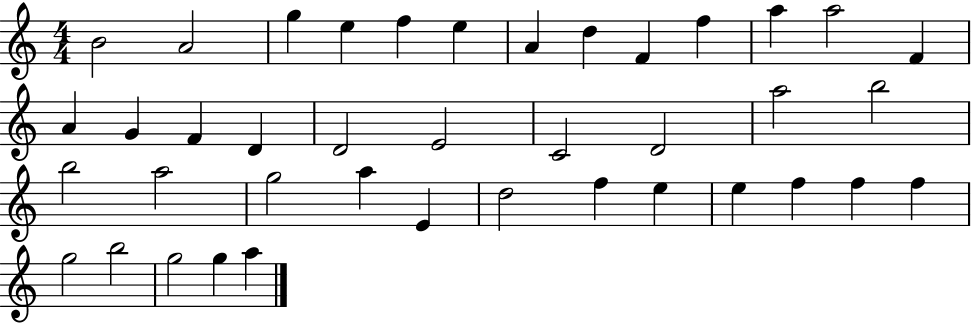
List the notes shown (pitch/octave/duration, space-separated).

B4/h A4/h G5/q E5/q F5/q E5/q A4/q D5/q F4/q F5/q A5/q A5/h F4/q A4/q G4/q F4/q D4/q D4/h E4/h C4/h D4/h A5/h B5/h B5/h A5/h G5/h A5/q E4/q D5/h F5/q E5/q E5/q F5/q F5/q F5/q G5/h B5/h G5/h G5/q A5/q